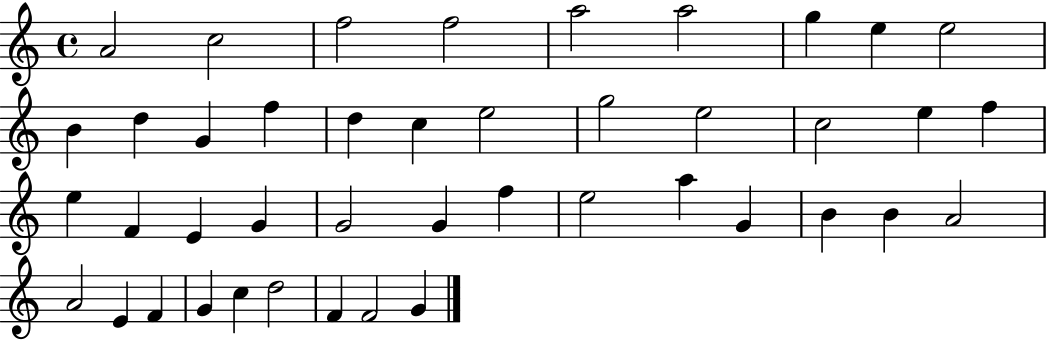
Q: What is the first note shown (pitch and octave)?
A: A4